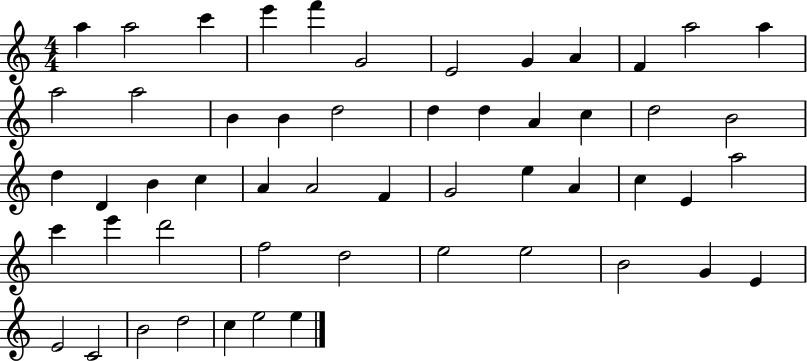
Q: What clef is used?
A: treble